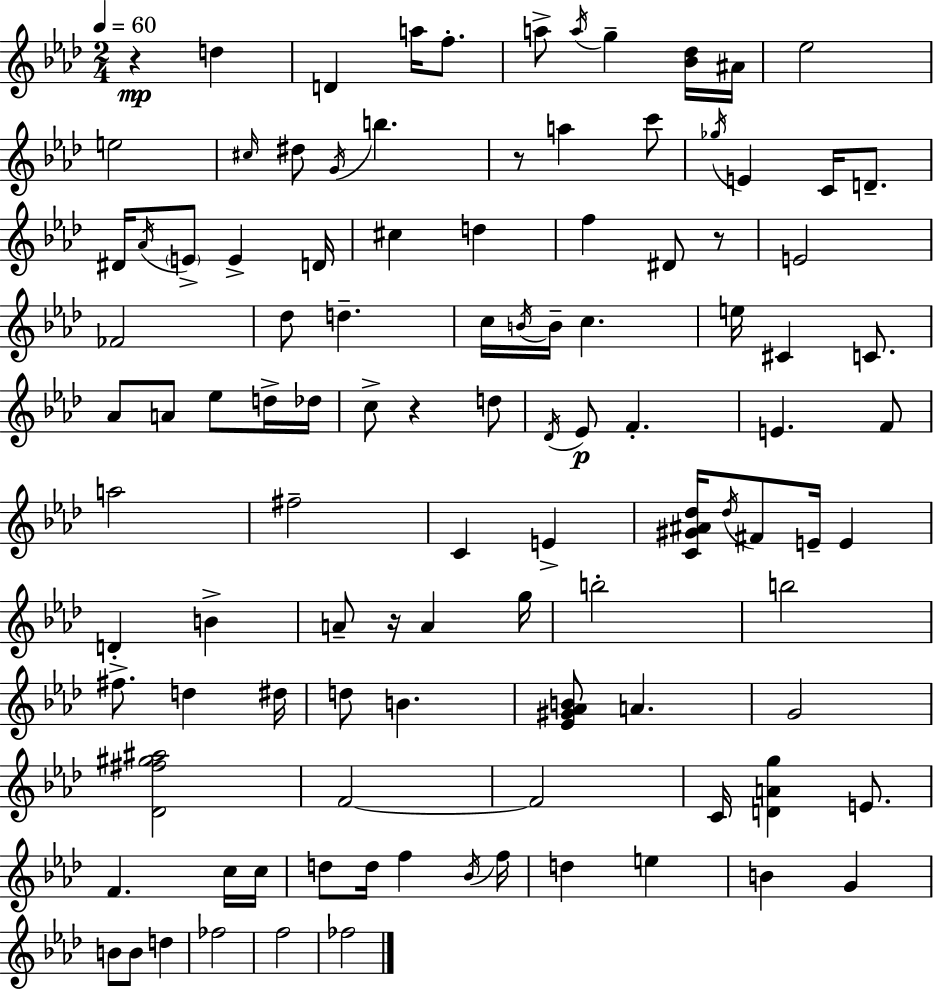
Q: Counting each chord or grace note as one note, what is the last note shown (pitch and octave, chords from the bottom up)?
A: Fb5